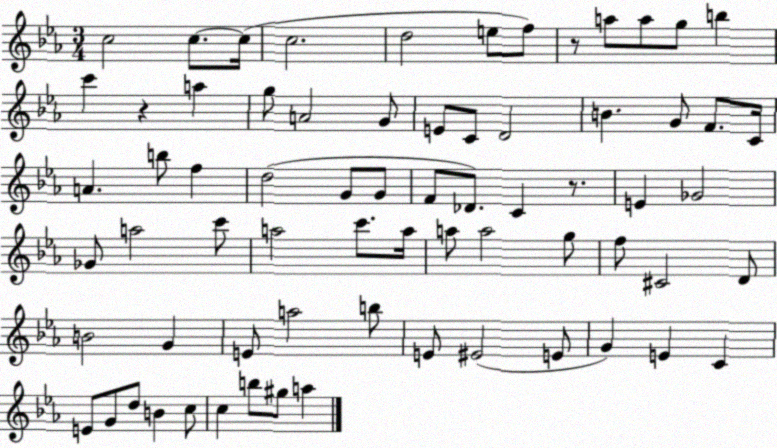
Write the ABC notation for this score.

X:1
T:
M:3/4
L:1/8
K:Eb
c4 c3/2- (c/2 | c6 | d4 =e f) | z =a =a g =b2 |
c'2 z2 =a2 | g =A4 G | =E C D4 | =B3 G F3/2 C/2 |
=A3 =b f2 | (d4 G G | F _D3/2) C2 z3/2 | =E2 _G4 |
_G =a4 c' | =a4 c'3/2 =a/2 | =a =a4 g | f ^C4 D |
=B4 G2 | =E =a4 =b | =E (^E4 =E | G2) =E2 C2 |
=E G d =B2 c | c2 =b ^g =a2 |]